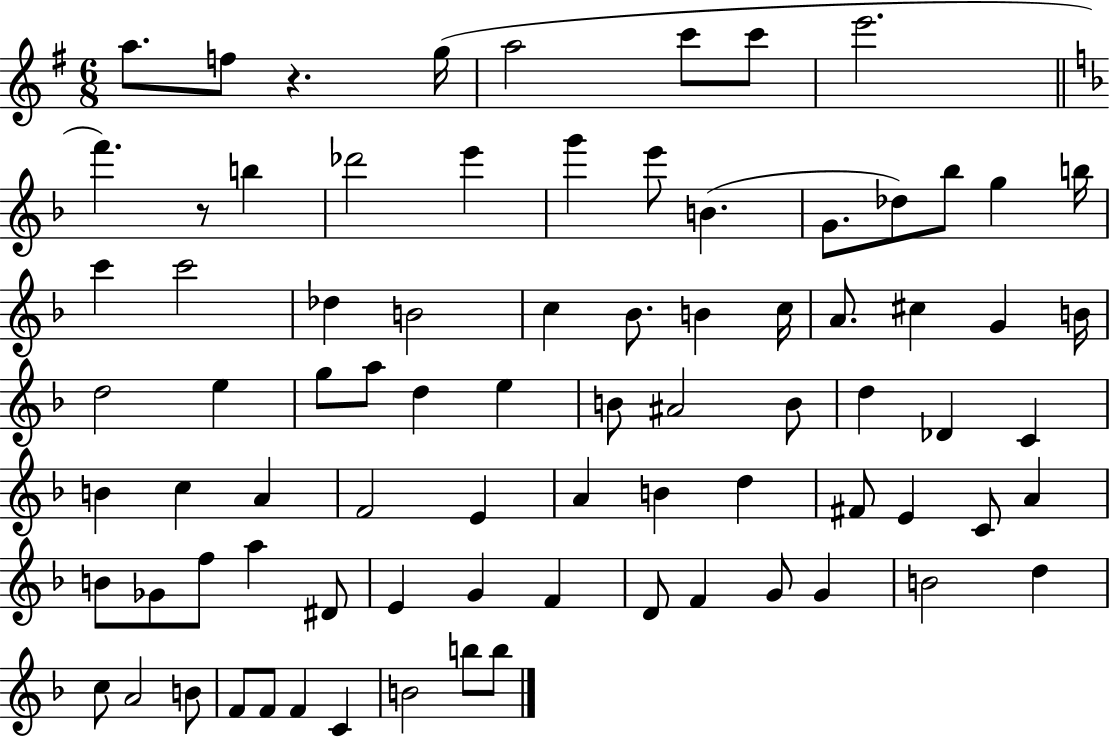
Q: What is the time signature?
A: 6/8